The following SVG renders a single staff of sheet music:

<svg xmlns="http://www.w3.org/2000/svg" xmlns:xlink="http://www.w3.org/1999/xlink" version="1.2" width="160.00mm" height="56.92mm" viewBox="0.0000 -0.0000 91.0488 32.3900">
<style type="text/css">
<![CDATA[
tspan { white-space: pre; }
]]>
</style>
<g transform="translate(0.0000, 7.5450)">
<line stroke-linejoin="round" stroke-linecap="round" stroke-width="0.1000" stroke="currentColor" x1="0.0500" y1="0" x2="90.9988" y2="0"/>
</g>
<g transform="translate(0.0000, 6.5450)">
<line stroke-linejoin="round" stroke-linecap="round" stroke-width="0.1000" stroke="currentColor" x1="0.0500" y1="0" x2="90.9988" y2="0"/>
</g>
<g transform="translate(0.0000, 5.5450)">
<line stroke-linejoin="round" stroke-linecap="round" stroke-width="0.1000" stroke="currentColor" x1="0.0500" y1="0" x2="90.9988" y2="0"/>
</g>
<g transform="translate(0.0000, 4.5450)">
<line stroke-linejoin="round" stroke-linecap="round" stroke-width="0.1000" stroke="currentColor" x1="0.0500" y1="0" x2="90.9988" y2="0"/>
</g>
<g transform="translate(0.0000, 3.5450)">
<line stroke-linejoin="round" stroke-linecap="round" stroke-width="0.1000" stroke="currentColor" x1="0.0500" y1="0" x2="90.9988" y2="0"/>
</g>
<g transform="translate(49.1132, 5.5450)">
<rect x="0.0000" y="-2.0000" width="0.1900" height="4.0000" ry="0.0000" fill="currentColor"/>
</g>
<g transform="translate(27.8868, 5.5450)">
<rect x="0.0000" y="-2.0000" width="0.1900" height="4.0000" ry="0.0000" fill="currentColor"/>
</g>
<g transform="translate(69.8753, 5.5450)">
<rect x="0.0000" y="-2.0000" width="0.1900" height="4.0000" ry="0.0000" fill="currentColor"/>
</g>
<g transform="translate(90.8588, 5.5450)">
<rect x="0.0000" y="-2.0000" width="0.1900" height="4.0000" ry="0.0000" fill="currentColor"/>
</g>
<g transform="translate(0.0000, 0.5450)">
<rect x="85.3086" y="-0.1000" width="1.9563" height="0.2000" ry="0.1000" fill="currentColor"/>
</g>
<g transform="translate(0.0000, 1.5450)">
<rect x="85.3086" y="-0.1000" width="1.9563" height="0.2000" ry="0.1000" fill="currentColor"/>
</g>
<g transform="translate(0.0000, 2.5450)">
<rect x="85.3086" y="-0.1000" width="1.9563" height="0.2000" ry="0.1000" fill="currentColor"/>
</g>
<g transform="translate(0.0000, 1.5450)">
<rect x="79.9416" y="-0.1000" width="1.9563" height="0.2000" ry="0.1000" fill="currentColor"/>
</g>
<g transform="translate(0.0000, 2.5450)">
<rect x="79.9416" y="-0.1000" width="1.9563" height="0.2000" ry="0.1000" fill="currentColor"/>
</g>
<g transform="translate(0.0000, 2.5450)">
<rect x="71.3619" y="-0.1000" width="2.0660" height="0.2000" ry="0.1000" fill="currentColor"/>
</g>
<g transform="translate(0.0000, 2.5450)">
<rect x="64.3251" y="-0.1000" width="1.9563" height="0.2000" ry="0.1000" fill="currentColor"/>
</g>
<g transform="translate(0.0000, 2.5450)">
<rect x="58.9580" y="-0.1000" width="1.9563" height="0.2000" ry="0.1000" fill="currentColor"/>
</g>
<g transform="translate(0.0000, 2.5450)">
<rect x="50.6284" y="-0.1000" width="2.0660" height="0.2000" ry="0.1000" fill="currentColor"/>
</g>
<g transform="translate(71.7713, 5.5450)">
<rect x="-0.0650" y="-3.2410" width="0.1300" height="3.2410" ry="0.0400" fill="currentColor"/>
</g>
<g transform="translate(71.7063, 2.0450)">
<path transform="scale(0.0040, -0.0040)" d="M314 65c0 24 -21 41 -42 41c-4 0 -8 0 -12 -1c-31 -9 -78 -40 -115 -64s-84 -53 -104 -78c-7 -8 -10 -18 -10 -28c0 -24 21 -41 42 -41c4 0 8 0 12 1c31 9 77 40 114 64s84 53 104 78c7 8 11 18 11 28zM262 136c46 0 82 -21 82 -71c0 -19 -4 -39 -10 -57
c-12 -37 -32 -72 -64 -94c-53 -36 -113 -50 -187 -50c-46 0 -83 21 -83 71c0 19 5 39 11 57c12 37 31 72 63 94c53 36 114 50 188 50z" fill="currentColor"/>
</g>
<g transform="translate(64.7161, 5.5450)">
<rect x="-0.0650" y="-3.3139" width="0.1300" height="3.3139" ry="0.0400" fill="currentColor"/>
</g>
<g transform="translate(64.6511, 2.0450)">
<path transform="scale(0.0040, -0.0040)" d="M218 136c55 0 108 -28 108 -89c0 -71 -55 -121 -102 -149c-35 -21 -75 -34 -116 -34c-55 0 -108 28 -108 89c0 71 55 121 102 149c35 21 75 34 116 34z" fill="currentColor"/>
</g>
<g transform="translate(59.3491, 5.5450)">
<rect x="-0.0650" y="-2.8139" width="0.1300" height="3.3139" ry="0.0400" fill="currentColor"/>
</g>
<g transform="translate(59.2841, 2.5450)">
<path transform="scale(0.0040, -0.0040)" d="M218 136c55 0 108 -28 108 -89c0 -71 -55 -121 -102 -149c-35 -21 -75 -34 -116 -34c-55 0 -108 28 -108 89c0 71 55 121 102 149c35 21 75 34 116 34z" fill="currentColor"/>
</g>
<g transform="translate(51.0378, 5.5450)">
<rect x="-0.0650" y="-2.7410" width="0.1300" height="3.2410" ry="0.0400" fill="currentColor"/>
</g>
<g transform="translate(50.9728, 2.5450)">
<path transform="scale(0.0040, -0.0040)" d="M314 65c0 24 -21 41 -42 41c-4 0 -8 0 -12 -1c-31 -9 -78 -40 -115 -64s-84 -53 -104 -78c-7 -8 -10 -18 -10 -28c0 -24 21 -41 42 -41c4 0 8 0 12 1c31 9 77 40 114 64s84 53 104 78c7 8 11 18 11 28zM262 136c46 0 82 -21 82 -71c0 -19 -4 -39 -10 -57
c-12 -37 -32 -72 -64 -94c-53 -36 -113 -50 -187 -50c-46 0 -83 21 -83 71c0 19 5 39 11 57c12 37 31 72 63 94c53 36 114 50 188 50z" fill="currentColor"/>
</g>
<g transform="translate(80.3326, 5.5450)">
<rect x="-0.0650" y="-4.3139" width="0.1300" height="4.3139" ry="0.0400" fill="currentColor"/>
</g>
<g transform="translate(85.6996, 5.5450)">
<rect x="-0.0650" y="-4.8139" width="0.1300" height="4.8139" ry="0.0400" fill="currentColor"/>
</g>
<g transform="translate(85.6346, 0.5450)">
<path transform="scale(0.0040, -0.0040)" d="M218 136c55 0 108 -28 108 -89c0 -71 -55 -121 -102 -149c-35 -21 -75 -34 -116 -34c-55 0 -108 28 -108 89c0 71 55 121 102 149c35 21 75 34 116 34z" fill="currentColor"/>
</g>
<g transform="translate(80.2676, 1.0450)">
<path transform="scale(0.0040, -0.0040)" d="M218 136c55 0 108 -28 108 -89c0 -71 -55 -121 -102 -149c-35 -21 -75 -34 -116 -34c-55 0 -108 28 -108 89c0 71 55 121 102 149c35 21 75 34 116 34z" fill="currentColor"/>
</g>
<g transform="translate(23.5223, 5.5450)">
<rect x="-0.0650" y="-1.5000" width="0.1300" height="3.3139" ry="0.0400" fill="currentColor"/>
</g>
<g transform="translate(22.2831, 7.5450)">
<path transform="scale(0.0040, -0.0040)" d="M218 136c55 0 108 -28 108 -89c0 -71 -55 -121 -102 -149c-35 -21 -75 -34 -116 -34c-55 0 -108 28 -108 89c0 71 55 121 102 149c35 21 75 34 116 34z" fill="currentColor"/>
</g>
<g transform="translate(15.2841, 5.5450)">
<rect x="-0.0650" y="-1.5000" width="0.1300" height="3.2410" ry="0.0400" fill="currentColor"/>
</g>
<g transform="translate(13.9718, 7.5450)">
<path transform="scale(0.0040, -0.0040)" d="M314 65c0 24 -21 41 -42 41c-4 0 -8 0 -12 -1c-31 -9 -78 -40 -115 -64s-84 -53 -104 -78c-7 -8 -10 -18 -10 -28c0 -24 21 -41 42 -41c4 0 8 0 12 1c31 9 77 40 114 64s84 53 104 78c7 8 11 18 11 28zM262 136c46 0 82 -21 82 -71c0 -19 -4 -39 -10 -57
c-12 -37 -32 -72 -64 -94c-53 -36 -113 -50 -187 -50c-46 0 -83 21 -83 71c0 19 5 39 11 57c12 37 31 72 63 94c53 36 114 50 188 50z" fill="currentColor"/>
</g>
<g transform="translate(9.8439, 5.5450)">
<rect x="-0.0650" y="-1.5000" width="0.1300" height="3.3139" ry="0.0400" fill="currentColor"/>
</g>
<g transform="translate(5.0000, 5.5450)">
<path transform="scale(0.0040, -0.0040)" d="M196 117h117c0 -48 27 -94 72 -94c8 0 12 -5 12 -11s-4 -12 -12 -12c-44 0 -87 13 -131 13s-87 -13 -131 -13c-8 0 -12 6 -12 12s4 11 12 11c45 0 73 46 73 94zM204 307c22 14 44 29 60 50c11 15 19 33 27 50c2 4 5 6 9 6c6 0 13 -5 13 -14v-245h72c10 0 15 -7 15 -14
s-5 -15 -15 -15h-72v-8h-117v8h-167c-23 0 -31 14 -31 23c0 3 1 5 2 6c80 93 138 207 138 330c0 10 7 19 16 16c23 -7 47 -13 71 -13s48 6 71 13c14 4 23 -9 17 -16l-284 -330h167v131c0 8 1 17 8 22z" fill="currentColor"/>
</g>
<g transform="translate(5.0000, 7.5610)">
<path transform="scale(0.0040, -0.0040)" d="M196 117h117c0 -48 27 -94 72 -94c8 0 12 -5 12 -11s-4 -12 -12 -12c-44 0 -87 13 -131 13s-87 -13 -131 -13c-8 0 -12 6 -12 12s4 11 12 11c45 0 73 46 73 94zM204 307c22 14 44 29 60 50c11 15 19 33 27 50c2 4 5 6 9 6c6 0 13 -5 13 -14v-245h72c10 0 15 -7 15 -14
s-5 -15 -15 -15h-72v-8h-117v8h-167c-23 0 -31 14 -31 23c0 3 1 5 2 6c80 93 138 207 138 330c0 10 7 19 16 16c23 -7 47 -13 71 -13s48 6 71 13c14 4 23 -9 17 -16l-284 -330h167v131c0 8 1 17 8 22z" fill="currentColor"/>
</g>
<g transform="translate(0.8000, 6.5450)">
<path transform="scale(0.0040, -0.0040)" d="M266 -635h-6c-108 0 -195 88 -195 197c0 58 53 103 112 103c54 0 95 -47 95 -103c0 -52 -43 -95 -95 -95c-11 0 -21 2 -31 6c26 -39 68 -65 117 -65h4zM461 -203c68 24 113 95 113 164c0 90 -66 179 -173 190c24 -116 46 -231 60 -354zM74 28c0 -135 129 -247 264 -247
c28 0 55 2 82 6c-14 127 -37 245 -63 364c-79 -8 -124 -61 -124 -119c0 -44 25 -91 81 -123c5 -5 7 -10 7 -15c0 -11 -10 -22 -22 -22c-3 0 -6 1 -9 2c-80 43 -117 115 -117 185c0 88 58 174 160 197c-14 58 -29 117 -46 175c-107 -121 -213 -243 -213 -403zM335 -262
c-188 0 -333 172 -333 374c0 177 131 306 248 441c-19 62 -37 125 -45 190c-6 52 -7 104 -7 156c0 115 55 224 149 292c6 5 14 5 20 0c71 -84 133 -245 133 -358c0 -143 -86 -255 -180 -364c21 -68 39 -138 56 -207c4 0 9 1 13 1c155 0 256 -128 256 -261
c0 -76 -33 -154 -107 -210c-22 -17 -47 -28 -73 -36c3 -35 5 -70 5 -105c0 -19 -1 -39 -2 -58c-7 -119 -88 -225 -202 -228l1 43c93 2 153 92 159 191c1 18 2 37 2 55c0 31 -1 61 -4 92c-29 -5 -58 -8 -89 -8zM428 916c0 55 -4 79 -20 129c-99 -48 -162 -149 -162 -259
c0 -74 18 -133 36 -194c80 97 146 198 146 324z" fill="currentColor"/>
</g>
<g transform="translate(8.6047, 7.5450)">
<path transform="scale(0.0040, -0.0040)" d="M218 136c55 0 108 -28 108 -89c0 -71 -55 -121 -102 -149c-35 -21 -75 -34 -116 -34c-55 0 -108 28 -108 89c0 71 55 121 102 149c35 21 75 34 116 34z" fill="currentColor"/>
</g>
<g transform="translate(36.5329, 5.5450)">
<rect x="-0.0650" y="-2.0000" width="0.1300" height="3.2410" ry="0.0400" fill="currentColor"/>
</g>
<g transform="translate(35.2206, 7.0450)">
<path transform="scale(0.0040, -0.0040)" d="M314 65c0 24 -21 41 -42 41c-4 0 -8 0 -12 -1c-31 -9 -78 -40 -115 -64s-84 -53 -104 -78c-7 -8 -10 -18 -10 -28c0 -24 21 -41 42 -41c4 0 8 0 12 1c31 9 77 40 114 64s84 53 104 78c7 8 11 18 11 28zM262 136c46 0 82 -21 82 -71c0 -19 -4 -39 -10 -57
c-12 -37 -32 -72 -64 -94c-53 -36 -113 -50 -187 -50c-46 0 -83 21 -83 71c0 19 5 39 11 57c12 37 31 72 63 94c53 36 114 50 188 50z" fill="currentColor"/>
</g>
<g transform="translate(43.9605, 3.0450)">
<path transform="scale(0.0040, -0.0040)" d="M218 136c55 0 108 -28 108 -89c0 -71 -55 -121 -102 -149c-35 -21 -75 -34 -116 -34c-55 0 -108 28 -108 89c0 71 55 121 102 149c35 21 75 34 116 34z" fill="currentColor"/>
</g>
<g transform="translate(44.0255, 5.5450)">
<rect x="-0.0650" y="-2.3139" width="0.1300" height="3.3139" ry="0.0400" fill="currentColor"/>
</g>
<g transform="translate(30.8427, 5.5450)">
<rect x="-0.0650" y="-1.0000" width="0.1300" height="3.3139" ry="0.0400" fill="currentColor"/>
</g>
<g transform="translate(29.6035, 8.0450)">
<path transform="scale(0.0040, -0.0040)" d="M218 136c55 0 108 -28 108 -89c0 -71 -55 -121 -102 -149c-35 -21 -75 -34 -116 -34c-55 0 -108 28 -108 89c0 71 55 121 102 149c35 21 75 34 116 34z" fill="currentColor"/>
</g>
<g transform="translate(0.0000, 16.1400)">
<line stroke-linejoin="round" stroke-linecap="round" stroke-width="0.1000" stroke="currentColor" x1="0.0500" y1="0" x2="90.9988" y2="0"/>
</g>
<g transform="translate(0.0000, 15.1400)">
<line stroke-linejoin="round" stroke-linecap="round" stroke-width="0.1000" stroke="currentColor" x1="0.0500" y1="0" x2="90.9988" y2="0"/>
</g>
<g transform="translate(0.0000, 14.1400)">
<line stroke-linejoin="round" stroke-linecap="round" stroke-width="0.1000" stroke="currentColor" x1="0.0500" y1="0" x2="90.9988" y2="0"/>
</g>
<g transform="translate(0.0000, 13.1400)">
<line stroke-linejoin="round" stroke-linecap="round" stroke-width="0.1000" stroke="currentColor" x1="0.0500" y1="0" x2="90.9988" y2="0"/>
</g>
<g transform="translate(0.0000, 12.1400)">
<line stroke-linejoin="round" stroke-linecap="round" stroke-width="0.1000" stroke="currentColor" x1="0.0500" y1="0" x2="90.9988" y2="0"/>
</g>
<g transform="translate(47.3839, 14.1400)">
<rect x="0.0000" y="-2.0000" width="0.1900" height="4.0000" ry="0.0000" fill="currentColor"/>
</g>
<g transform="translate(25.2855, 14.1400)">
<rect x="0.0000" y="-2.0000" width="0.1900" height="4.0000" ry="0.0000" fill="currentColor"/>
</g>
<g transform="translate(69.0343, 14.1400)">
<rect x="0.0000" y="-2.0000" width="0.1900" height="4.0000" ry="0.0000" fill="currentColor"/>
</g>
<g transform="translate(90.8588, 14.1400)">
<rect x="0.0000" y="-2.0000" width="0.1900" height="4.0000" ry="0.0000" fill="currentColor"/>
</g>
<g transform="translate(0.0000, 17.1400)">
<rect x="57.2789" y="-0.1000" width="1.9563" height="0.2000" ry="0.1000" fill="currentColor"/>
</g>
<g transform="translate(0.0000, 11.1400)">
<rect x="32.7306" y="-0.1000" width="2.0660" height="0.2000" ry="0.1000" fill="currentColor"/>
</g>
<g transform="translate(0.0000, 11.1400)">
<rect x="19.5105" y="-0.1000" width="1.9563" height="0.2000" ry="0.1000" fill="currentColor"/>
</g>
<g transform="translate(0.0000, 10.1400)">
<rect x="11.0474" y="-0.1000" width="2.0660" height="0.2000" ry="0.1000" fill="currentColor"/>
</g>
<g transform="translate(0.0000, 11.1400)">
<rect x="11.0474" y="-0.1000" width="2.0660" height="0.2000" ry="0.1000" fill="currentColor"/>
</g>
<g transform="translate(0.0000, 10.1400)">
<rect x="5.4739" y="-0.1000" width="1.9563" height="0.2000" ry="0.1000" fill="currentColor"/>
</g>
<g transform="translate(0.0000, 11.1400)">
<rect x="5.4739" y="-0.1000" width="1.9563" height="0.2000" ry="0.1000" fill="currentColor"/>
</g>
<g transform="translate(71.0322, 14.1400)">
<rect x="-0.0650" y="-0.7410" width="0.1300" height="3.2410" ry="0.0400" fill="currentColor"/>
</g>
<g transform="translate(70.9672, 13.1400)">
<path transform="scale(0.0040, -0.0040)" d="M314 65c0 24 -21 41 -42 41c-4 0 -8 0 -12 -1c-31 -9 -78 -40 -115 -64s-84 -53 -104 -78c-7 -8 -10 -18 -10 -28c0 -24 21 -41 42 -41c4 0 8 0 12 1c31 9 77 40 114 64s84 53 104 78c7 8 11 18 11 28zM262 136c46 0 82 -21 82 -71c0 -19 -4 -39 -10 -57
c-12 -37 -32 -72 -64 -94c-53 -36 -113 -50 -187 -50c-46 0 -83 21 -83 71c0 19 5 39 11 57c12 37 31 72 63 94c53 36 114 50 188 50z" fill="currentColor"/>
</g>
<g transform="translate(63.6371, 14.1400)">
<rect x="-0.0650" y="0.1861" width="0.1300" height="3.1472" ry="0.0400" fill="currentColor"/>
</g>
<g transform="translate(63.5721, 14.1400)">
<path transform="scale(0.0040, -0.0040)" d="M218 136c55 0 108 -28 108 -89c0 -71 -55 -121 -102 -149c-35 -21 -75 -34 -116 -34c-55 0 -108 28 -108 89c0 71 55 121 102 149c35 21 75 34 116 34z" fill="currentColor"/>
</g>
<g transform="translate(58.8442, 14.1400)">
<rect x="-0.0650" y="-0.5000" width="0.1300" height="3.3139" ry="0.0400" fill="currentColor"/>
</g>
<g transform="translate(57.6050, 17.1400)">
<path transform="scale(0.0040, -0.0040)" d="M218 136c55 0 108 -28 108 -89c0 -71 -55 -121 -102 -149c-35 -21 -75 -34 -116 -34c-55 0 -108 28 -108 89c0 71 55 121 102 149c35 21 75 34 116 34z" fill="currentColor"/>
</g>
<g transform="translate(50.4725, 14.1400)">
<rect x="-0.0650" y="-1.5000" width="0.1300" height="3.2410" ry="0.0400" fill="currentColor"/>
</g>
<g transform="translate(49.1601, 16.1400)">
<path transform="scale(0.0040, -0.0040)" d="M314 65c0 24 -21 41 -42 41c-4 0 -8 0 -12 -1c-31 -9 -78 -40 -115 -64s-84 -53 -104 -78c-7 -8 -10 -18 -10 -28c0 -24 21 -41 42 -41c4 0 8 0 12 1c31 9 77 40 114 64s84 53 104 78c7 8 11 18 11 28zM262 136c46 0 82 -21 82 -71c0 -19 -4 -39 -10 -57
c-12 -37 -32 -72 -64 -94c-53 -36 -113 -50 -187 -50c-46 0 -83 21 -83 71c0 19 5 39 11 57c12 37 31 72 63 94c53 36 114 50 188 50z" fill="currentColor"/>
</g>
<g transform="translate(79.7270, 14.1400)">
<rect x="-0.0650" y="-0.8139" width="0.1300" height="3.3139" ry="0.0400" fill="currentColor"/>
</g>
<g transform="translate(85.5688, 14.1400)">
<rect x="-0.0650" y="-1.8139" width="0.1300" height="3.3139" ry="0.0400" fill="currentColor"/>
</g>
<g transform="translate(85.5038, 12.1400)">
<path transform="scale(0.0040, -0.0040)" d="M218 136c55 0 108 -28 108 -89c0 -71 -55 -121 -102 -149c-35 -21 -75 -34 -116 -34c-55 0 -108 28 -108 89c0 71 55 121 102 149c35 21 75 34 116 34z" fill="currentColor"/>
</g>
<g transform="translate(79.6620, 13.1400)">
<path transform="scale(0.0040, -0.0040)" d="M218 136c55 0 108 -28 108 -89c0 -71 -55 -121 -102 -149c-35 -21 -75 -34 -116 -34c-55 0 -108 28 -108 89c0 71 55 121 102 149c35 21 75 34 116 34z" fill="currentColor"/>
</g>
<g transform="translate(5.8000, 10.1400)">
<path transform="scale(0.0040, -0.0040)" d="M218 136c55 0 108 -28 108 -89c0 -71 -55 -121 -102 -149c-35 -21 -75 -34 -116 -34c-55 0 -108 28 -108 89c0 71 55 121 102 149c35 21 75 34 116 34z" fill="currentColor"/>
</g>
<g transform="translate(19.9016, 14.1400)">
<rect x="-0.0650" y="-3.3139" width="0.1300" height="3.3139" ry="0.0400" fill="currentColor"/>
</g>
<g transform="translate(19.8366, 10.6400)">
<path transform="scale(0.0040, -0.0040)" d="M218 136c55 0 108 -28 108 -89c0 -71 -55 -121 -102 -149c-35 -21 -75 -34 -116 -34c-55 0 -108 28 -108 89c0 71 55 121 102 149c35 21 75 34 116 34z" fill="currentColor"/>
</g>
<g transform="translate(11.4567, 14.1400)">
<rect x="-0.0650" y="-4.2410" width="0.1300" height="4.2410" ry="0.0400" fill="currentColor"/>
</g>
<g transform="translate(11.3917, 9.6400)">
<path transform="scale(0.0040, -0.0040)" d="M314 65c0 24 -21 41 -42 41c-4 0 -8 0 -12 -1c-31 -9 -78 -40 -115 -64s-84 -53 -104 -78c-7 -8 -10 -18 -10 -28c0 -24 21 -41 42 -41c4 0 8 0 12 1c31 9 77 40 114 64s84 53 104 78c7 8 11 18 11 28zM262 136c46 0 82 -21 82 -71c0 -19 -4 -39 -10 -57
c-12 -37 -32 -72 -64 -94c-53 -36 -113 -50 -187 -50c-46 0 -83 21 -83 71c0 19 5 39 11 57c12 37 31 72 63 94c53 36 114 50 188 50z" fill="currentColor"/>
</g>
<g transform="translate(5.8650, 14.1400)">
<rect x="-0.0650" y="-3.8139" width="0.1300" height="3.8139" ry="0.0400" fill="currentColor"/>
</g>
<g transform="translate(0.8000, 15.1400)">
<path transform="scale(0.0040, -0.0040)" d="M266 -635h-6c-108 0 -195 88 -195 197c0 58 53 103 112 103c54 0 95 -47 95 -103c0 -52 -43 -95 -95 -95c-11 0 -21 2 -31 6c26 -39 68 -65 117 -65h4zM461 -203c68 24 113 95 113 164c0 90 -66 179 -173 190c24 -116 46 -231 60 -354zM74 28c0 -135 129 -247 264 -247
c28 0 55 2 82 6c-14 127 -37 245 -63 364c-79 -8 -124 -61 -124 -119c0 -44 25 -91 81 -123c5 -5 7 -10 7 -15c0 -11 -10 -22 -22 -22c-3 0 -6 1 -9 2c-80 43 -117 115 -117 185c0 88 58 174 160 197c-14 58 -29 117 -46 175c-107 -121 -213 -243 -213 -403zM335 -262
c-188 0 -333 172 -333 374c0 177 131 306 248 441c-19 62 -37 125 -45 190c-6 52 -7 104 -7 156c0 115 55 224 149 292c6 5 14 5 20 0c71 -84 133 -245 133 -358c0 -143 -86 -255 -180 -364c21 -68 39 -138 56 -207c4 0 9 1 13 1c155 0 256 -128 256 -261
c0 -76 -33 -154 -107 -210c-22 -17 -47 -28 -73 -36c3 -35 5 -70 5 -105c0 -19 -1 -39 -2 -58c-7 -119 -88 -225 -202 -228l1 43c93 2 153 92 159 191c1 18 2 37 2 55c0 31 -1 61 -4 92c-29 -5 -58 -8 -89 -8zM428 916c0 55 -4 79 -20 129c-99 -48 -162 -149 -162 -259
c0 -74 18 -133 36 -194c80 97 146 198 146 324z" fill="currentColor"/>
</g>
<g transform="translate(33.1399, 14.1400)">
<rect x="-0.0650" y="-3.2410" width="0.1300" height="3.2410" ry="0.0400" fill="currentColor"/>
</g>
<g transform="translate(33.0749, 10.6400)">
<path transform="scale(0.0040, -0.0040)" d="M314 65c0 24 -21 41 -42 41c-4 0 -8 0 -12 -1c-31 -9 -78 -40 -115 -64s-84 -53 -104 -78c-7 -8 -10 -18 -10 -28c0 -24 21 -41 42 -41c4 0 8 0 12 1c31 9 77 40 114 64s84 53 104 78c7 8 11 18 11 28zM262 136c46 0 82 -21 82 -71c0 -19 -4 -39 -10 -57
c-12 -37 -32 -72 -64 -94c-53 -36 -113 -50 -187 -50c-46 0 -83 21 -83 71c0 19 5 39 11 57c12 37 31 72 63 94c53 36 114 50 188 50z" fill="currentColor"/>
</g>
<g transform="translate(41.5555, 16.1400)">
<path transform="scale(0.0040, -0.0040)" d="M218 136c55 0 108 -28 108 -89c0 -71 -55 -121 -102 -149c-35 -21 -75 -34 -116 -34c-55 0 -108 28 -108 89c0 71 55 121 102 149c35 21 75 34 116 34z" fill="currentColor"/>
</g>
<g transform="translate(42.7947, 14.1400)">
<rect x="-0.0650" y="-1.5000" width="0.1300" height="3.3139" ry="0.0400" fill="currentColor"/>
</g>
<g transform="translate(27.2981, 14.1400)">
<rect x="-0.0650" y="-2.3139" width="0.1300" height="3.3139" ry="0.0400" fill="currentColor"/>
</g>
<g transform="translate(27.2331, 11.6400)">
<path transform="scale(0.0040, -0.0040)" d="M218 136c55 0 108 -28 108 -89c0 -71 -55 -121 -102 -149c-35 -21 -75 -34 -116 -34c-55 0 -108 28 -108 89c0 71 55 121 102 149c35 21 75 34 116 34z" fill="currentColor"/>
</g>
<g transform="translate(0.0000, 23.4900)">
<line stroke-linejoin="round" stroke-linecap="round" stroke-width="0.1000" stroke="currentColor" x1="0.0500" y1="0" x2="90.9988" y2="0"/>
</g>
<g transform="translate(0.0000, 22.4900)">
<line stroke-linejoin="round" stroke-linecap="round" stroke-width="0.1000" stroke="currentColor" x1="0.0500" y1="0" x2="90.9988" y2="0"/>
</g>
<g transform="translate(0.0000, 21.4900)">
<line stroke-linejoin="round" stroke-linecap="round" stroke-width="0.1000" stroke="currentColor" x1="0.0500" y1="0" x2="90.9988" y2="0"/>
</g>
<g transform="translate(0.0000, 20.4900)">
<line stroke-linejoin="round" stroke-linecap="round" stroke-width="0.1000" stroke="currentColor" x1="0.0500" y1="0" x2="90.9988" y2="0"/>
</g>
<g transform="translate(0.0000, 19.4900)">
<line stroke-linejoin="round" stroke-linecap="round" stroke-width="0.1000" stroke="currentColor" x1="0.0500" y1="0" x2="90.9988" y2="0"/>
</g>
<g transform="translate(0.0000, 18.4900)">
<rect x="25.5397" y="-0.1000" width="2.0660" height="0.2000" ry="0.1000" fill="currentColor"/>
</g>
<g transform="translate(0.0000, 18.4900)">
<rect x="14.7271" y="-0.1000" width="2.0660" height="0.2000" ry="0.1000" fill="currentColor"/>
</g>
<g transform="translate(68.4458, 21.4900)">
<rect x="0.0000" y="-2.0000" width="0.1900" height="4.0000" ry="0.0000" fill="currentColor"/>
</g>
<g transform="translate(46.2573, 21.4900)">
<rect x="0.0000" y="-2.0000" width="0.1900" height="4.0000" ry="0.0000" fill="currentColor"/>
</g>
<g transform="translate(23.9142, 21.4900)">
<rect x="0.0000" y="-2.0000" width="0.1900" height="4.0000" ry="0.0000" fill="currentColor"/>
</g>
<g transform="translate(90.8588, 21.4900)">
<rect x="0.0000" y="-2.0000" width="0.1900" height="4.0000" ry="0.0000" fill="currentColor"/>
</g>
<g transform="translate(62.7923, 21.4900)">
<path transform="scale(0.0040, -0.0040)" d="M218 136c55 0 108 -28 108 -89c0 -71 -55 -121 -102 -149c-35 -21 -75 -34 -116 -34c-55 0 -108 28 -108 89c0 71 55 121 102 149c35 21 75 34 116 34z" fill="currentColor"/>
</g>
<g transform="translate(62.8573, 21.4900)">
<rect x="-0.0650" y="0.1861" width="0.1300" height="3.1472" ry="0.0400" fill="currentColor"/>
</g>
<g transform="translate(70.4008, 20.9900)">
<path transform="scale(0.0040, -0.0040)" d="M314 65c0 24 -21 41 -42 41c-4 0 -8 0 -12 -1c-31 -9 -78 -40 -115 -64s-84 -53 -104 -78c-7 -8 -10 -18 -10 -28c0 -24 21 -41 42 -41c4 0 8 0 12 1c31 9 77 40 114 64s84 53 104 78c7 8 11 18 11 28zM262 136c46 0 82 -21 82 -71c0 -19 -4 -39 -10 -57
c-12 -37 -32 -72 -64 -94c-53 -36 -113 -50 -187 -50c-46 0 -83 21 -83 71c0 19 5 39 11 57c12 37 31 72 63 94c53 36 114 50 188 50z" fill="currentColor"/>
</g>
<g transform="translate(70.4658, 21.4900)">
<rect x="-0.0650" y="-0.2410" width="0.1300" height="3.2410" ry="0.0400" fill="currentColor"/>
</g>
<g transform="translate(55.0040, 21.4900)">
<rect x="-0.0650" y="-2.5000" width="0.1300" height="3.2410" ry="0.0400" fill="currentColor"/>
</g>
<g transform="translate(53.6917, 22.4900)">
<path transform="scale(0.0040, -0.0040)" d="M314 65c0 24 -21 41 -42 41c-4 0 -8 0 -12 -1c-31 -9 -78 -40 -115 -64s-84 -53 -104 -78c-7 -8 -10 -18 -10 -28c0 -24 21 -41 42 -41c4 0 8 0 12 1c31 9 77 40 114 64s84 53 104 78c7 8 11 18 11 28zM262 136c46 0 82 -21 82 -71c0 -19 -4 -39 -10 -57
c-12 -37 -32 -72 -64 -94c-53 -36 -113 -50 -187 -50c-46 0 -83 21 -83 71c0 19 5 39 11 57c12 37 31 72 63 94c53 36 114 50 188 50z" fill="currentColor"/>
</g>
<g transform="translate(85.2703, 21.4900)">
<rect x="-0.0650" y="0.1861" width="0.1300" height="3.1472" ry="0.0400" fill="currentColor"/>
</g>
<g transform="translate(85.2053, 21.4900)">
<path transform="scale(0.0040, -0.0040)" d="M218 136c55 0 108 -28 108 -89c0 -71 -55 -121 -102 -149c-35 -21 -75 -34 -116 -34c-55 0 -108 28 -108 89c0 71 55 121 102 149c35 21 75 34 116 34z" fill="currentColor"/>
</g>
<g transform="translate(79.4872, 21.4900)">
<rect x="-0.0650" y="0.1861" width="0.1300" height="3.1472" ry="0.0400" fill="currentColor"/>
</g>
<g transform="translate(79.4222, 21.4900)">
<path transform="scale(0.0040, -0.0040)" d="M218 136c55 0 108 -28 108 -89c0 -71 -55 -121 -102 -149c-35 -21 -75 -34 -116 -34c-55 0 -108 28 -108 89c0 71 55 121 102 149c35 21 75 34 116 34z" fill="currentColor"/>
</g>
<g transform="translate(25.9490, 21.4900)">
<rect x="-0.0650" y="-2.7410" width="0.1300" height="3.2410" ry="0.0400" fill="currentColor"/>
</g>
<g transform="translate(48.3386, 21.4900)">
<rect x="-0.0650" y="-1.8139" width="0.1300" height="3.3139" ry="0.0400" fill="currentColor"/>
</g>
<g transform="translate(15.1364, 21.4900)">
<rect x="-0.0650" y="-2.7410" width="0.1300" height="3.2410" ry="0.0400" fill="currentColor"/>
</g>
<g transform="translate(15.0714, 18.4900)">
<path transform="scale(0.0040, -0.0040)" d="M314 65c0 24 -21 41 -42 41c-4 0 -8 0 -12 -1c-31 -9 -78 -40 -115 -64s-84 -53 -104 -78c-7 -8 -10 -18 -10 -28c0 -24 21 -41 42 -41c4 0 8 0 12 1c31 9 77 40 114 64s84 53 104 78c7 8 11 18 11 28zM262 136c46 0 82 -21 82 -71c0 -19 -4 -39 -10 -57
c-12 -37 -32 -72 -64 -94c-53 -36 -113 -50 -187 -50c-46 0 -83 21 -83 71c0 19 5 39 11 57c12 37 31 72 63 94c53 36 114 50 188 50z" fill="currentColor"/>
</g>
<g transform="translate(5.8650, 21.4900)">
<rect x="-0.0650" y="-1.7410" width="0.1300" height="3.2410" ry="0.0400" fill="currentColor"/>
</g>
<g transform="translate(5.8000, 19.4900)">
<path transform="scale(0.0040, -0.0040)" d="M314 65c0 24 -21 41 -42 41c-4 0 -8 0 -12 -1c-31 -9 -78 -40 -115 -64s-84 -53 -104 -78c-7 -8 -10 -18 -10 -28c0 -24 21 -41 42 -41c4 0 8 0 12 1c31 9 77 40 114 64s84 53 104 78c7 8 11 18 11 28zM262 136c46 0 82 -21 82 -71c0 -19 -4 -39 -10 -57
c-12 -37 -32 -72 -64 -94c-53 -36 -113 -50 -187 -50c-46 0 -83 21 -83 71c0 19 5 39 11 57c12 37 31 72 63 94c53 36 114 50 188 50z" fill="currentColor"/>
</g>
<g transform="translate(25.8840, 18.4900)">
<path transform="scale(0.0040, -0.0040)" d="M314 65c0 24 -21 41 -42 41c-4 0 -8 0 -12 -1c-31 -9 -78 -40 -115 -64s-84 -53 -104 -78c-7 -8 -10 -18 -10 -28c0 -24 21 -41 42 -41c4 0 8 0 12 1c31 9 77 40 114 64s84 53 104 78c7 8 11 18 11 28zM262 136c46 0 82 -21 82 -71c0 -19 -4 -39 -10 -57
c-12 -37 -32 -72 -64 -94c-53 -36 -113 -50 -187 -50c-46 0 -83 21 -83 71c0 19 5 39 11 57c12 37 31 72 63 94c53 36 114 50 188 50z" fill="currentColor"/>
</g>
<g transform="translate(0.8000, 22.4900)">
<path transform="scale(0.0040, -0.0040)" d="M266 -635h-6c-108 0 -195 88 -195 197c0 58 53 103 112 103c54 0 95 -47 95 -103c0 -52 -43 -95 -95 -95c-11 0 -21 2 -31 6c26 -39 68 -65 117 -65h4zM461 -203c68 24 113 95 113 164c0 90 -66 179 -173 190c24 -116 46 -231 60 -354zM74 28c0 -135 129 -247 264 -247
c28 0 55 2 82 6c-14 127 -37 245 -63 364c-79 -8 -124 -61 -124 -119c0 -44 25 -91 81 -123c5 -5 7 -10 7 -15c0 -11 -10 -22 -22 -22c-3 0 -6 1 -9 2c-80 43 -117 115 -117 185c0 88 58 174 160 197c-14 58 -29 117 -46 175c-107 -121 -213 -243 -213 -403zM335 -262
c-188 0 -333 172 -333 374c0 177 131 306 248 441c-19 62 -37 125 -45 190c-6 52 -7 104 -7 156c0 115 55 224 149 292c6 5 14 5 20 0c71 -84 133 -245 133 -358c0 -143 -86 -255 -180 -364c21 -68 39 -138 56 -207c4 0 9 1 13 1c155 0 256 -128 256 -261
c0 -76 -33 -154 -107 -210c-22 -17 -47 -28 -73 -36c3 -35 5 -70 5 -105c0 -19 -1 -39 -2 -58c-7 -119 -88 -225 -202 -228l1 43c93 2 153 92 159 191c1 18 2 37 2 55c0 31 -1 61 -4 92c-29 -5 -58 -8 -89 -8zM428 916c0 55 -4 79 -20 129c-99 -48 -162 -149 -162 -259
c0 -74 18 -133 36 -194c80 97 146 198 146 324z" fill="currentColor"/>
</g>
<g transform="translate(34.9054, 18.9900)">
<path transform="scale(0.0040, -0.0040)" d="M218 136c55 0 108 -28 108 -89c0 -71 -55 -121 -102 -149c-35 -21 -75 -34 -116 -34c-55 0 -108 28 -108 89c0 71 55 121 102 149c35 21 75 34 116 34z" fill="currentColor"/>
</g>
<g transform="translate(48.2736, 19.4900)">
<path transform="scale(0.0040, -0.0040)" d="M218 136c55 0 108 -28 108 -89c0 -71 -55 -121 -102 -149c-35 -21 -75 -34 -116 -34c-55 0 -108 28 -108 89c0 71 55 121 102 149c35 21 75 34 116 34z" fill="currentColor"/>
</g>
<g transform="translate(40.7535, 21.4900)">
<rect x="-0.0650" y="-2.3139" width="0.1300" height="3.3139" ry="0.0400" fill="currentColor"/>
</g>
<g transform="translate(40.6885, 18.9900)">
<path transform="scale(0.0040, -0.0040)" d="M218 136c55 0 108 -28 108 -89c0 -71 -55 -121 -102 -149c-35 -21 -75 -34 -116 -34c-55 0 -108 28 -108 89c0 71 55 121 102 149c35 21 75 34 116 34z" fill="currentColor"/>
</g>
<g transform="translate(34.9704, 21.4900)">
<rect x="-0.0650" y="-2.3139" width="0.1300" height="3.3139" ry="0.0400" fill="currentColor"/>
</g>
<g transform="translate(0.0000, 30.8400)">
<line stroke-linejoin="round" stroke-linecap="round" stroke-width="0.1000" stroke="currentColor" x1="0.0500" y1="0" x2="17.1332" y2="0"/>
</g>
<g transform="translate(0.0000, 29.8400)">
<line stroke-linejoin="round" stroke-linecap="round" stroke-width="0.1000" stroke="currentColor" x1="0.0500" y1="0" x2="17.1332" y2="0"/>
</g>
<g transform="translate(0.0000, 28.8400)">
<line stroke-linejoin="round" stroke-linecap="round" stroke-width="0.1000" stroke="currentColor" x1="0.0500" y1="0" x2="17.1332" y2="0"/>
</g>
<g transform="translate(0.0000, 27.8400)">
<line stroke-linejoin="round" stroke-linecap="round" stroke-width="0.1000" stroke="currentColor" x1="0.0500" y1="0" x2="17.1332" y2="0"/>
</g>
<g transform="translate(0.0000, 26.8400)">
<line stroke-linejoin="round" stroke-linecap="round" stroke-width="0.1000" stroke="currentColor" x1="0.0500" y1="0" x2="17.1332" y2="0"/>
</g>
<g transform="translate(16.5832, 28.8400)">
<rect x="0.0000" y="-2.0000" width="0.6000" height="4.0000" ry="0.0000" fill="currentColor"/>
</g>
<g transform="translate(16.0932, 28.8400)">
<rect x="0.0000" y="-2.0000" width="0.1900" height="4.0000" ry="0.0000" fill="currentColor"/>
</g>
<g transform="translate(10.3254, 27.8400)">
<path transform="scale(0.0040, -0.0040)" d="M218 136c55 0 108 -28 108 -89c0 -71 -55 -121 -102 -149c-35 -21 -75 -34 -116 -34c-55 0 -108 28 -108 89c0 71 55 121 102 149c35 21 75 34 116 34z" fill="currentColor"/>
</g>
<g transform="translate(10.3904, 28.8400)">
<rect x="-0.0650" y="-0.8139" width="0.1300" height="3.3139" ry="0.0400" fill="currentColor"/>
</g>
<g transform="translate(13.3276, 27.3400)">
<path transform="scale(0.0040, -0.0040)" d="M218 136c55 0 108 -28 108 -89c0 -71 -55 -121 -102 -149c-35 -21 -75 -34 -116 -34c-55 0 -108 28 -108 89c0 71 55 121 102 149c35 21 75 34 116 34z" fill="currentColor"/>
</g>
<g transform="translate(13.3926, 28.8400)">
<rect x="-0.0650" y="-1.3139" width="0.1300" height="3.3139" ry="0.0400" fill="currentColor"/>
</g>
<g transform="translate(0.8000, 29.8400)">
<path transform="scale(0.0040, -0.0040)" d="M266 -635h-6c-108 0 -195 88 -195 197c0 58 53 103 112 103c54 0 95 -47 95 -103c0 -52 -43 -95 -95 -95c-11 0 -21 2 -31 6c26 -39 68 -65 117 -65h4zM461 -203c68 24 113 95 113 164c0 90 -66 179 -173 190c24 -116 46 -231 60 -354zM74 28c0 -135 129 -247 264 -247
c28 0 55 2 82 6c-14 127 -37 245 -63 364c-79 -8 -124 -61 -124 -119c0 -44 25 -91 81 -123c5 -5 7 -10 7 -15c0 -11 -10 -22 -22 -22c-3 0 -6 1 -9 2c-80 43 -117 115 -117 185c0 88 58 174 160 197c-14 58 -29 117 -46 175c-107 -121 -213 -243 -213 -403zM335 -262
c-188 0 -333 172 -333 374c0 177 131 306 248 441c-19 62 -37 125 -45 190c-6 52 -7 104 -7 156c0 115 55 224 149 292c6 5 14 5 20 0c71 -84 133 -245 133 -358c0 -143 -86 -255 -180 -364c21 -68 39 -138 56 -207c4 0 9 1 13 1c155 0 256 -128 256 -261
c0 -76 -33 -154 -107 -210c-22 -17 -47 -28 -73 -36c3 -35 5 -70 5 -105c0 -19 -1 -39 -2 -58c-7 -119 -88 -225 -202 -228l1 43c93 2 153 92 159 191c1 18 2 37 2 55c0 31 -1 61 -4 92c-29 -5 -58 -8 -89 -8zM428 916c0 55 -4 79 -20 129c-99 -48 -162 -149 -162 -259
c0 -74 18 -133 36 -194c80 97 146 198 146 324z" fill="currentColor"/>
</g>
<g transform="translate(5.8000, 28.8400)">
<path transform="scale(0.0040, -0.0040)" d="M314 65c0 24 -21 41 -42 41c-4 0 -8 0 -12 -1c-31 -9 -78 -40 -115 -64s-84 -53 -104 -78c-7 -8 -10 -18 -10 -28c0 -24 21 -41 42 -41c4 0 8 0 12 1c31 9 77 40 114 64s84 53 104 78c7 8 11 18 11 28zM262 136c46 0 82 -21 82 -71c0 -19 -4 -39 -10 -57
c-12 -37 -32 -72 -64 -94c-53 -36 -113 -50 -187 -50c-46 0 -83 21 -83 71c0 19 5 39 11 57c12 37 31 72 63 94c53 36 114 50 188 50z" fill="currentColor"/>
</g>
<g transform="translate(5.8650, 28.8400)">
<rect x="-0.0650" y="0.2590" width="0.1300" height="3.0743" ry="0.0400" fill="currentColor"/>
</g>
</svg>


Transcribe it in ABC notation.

X:1
T:
M:4/4
L:1/8
K:C
E2 E4 E2 | D2 F4 g2 | a4 a2 b2 | b4 d'2 e'2 |
c'2 d'4 b2 | g2 b4 E2 | E4 C2 B2 | d4 d2 f2 |
f4 a4 | a4 g2 g2 | f2 G4 B2 | c4 B2 B2 |
B4 d2 e2 |]